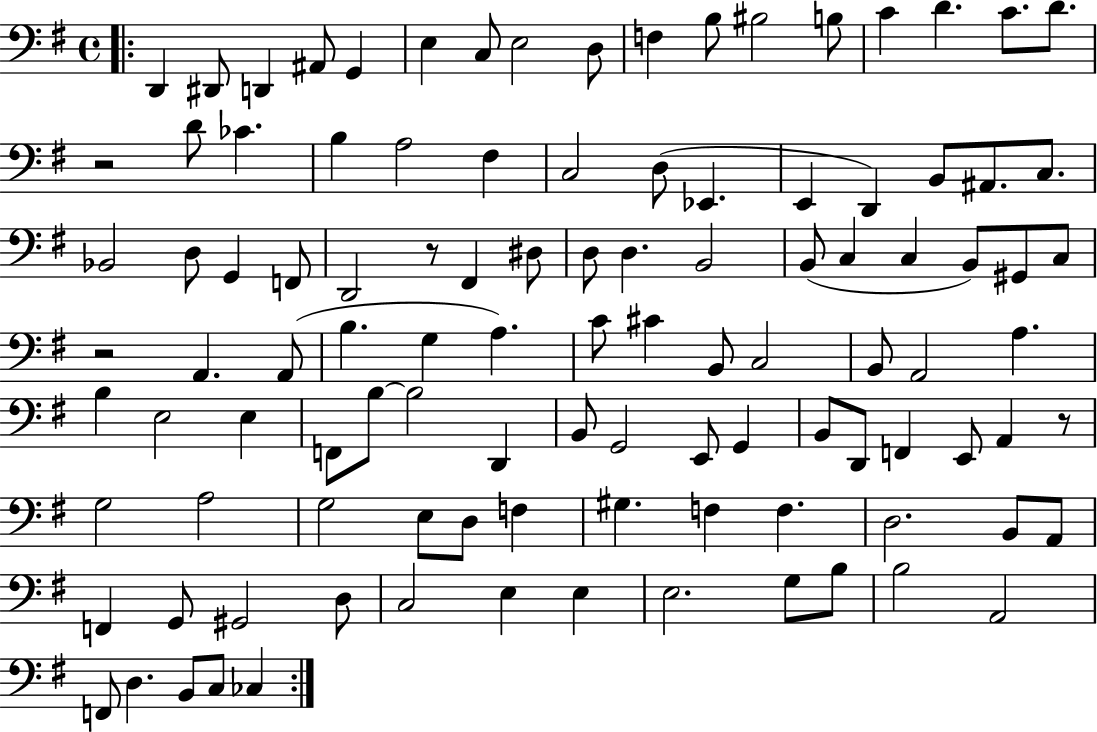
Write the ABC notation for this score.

X:1
T:
M:C
L:1/8
K:G clef=bass
|: D,,2 ^D,, =D,,2 ^A,, G,,2 | E,2 C, E,4 D, | =F,2 B, ^B,4 =B, | C2 D3 C3/2 D3/2 |
z4 D _C3 | B,2 A,4 F,2 | C,4 (D, _E,,3 | E,,2 D,,2) B,, ^A,,3/2 C,3/2 |
_B,,4 D, G,,2 =F,, | D,,4 z F,,2 ^D, | D, D,3 B,,4 | (B,, C,2 C,2 B,,) ^G,, C, |
z4 A,,3 (A,, | B,3 G,2 A,3) | C ^C2 B,, =C,4 | B,, A,,4 A,3 |
B,2 E,4 E,2 | =F,, B,- B,4 D,,2 | B,, G,,4 E,, G,,2 | B,, D,, =F,,2 E,, A,,2 z |
G,4 A,4 | G,4 E, D, =F,2 | ^G,3 =F,2 =F,3 | D,6 B,, A,, |
=F,,2 G,, ^G,,4 D, | C,4 E,2 E,2 | E,6 G, B, | B,4 A,,4 |
=F,, D,3 B,, C, _C,2 :|